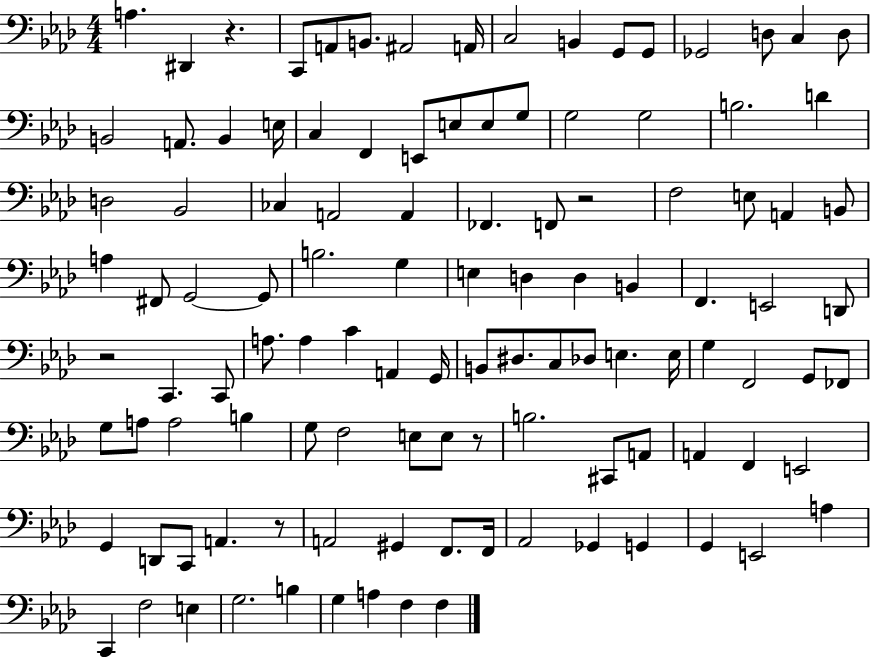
A3/q. D#2/q R/q. C2/e A2/e B2/e. A#2/h A2/s C3/h B2/q G2/e G2/e Gb2/h D3/e C3/q D3/e B2/h A2/e. B2/q E3/s C3/q F2/q E2/e E3/e E3/e G3/e G3/h G3/h B3/h. D4/q D3/h Bb2/h Cb3/q A2/h A2/q Fb2/q. F2/e R/h F3/h E3/e A2/q B2/e A3/q F#2/e G2/h G2/e B3/h. G3/q E3/q D3/q D3/q B2/q F2/q. E2/h D2/e R/h C2/q. C2/e A3/e. A3/q C4/q A2/q G2/s B2/e D#3/e. C3/e Db3/e E3/q. E3/s G3/q F2/h G2/e Fb2/e G3/e A3/e A3/h B3/q G3/e F3/h E3/e E3/e R/e B3/h. C#2/e A2/e A2/q F2/q E2/h G2/q D2/e C2/e A2/q. R/e A2/h G#2/q F2/e. F2/s Ab2/h Gb2/q G2/q G2/q E2/h A3/q C2/q F3/h E3/q G3/h. B3/q G3/q A3/q F3/q F3/q